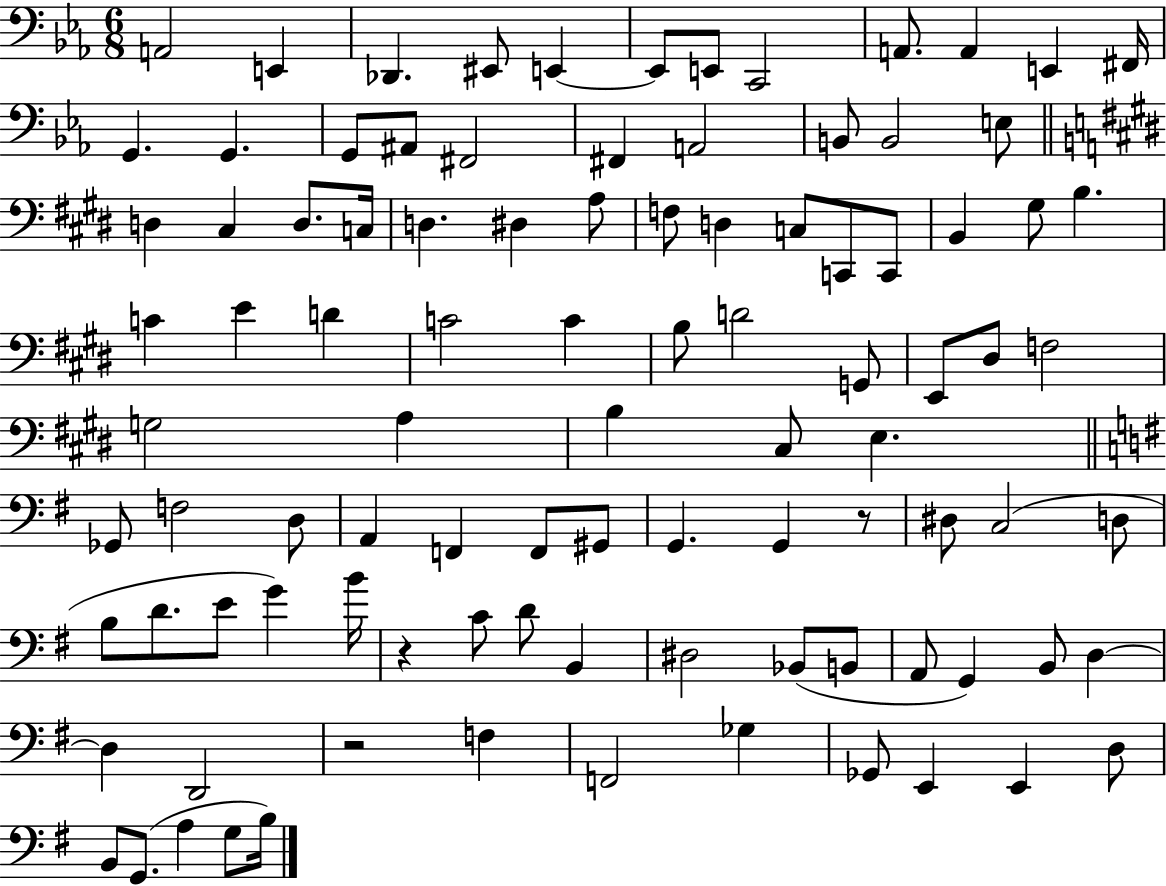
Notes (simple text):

A2/h E2/q Db2/q. E#2/e E2/q E2/e E2/e C2/h A2/e. A2/q E2/q F#2/s G2/q. G2/q. G2/e A#2/e F#2/h F#2/q A2/h B2/e B2/h E3/e D3/q C#3/q D3/e. C3/s D3/q. D#3/q A3/e F3/e D3/q C3/e C2/e C2/e B2/q G#3/e B3/q. C4/q E4/q D4/q C4/h C4/q B3/e D4/h G2/e E2/e D#3/e F3/h G3/h A3/q B3/q C#3/e E3/q. Gb2/e F3/h D3/e A2/q F2/q F2/e G#2/e G2/q. G2/q R/e D#3/e C3/h D3/e B3/e D4/e. E4/e G4/q B4/s R/q C4/e D4/e B2/q D#3/h Bb2/e B2/e A2/e G2/q B2/e D3/q D3/q D2/h R/h F3/q F2/h Gb3/q Gb2/e E2/q E2/q D3/e B2/e G2/e. A3/q G3/e B3/s